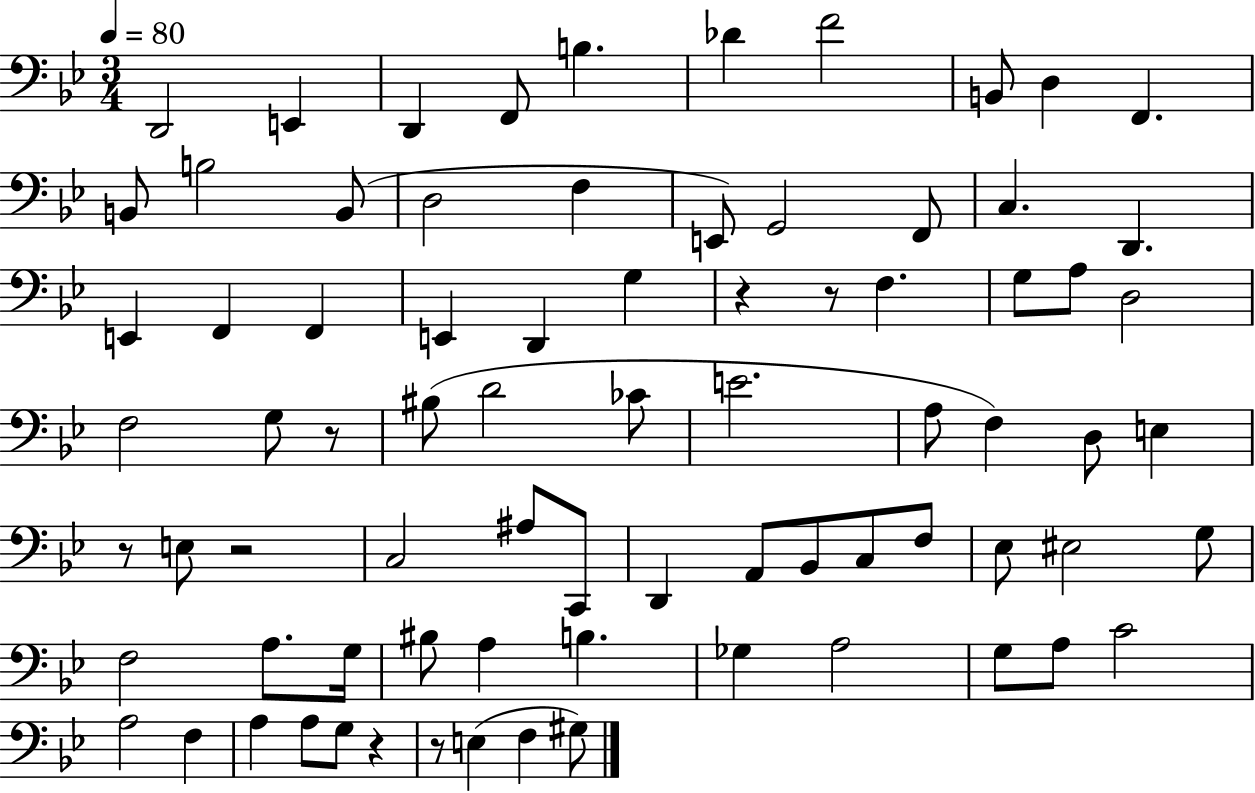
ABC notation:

X:1
T:
M:3/4
L:1/8
Q:1/4=80
K:Bb clef=bass
D,,4 =E,,2 | D,,2 F,, =B,3 | _D2 F4 | =B,, D,2 F,,3 |
=B,, =B,4 (=B,, | D,4 F,2 | =E,,) G,,4 F,, | C,3 D,,3 |
=E,,2 F,,2 F,,2 | =E,,2 D,,2 G,2 | z2 z F,3 | G, A, D,4 |
F,4 G, z | (^B, D4 _C | =E6 | A, F,2) D, =E,2 |
z =E, z4 | C,4 ^A, C,, | D,,2 A,, B,, C, F, | E, ^E,4 G, |
F,4 A,3/2 G,/2 | ^B, A,2 =B,3 | _G,2 A,4 | G, A, C4 |
A,4 F,2 | A,2 A, G, z2 | z (=E,2 F,2 ^G,) |]